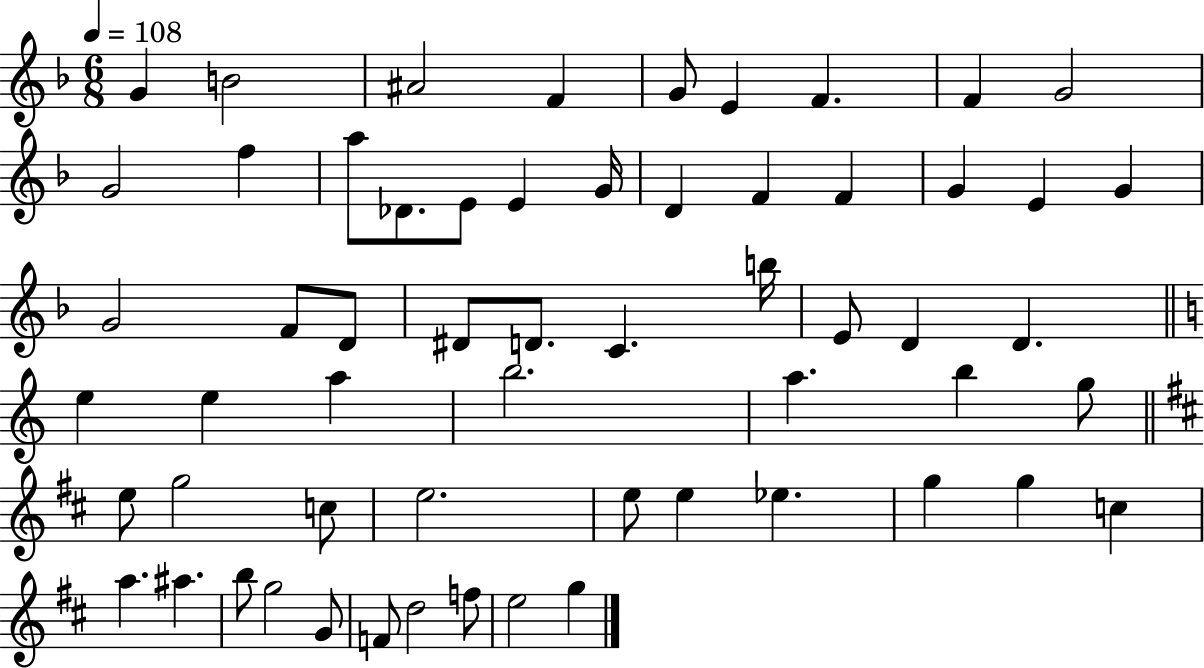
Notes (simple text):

G4/q B4/h A#4/h F4/q G4/e E4/q F4/q. F4/q G4/h G4/h F5/q A5/e Db4/e. E4/e E4/q G4/s D4/q F4/q F4/q G4/q E4/q G4/q G4/h F4/e D4/e D#4/e D4/e. C4/q. B5/s E4/e D4/q D4/q. E5/q E5/q A5/q B5/h. A5/q. B5/q G5/e E5/e G5/h C5/e E5/h. E5/e E5/q Eb5/q. G5/q G5/q C5/q A5/q. A#5/q. B5/e G5/h G4/e F4/e D5/h F5/e E5/h G5/q